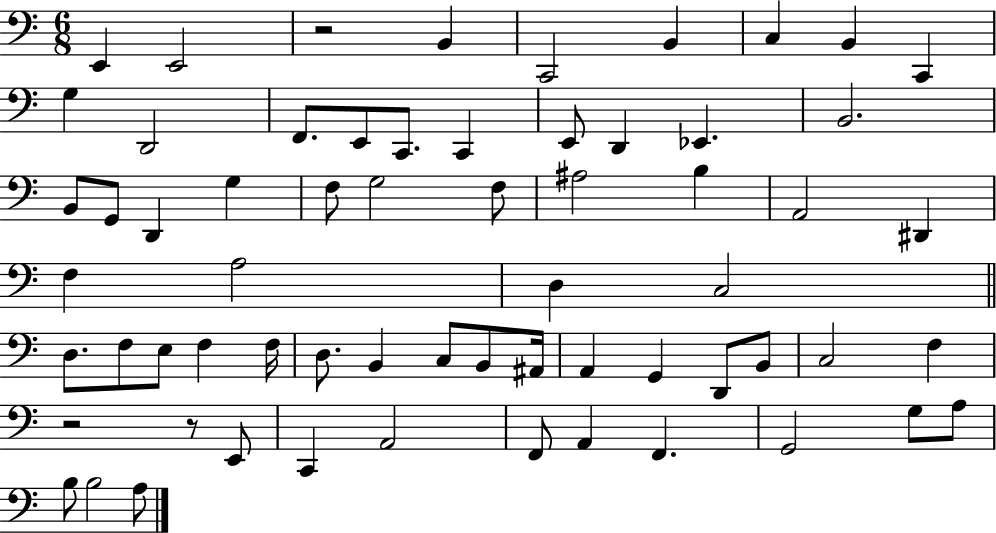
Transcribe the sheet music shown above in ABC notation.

X:1
T:
M:6/8
L:1/8
K:C clef=bass
E,,2 E,,4 | z4 B,,2 | C,,4 B,,2 | C,2 B,,2 C,,2 |
G,2 D,,4 | F,,3/2 E,, C,,3/2 C,,2 | E,, D,,2 _E,,3 | B,,6 |
B,, G,, D,,2 G,2 | F, G,4 F, | ^A,4 B,2 | A,,4 ^D,,2 |
F,2 A,4 | D,2 C,4 ||
K:C clef=bass
D,3/2 F, E, F,2 F,/2 | D,3/2 B,,2 C, B,, ^A,,/2 | A,,2 G,,2 D,, B,, | C,4 F,2 |
z4 z E,, | C,,2 A,,4 | F,, A,,2 F,,3 | G,,4 G, A, |
B, B,4 A, |]